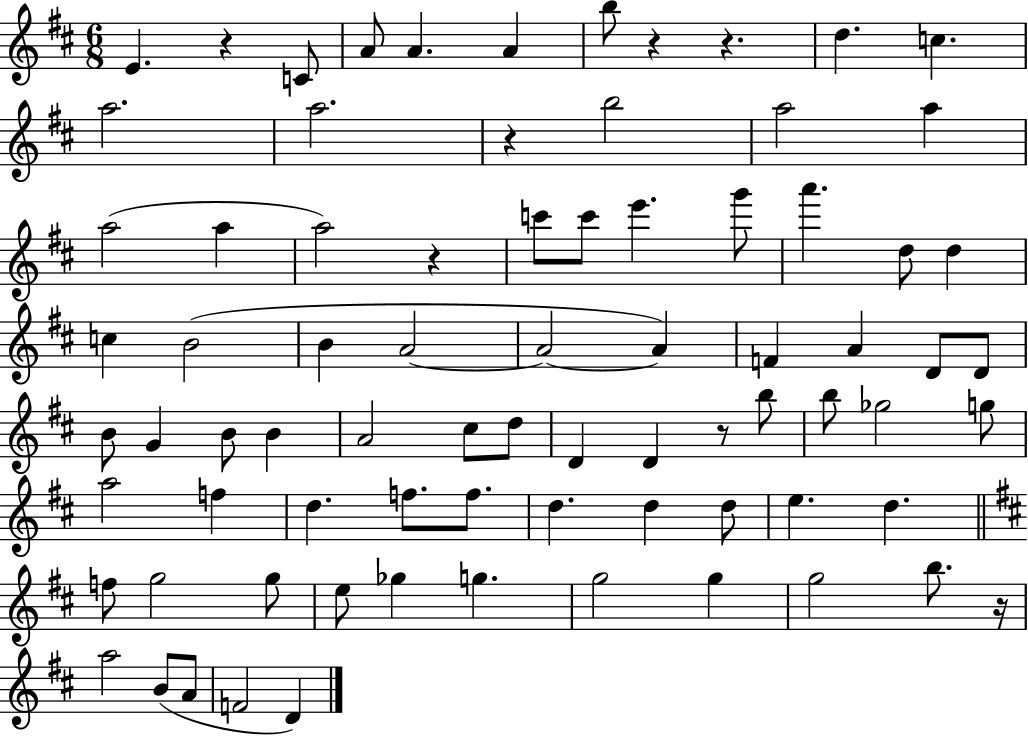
E4/q. R/q C4/e A4/e A4/q. A4/q B5/e R/q R/q. D5/q. C5/q. A5/h. A5/h. R/q B5/h A5/h A5/q A5/h A5/q A5/h R/q C6/e C6/e E6/q. G6/e A6/q. D5/e D5/q C5/q B4/h B4/q A4/h A4/h A4/q F4/q A4/q D4/e D4/e B4/e G4/q B4/e B4/q A4/h C#5/e D5/e D4/q D4/q R/e B5/e B5/e Gb5/h G5/e A5/h F5/q D5/q. F5/e. F5/e. D5/q. D5/q D5/e E5/q. D5/q. F5/e G5/h G5/e E5/e Gb5/q G5/q. G5/h G5/q G5/h B5/e. R/s A5/h B4/e A4/e F4/h D4/q